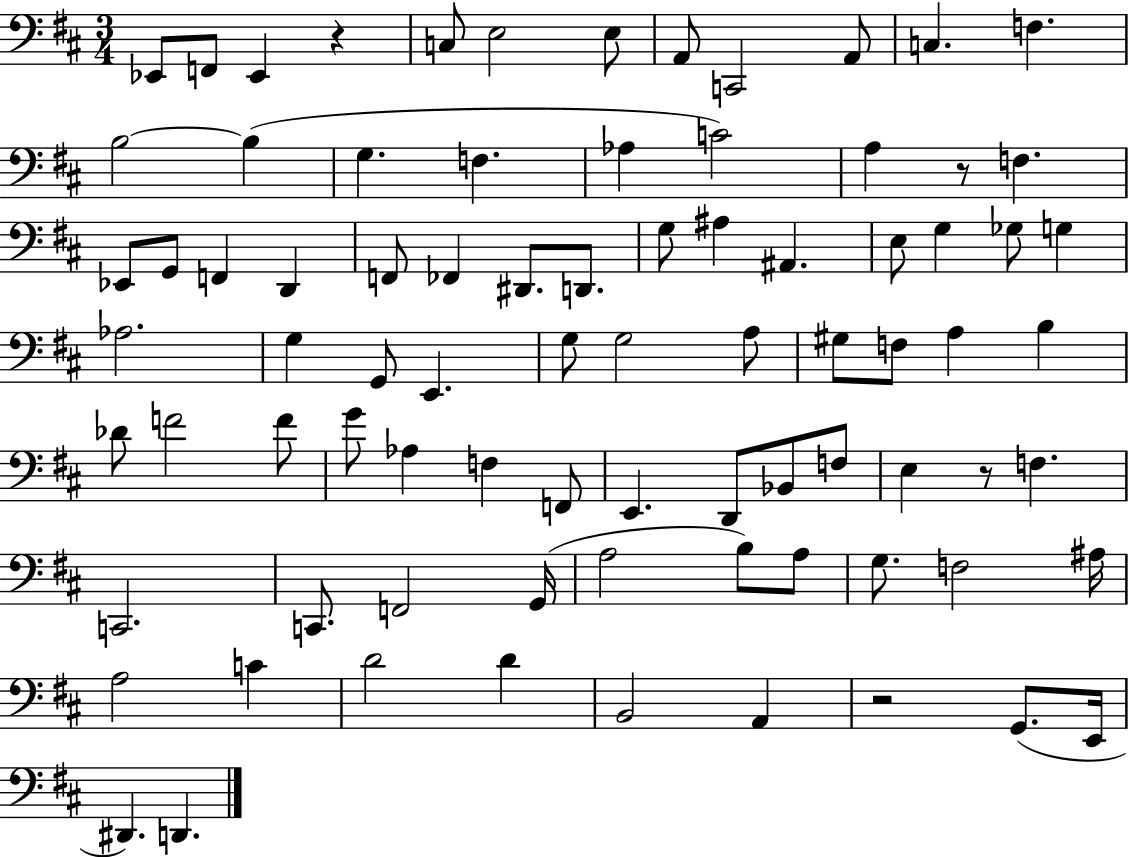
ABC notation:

X:1
T:
M:3/4
L:1/8
K:D clef=bass
_E,, =F,, _E,,2 z2 | =C, E,4 E, | A,, =C,,4 A,, | =C,3 =F,3 |
B,4- (B,2 | G,3 =F,3 | _A,2 =C4) | A,2 z =F,3 |
_E,, G,, =F,,2 D,,2 | =F,, _F,,2 ^D,,3/2 =D,,3/2 | G, ^A,2 ^A,,3 | E, G,2 _G, =G,2 |
_A,6 | G,2 G,, E,,3 | G, G,4 A, | ^G, =F, A,2 B,2 |
_D =F4 =F | G _A,2 =F,2 =F,, | E,,3 D,, _B,, =F, | E,2 z =F,3 |
=C,,6 | =C,,3/2 =F,,4 (G,,/2 | A,4 B,) A, | G,3/2 =F,4 ^A,/2 |
A,4 =C2 | D4 D2 | B,,4 A,,2 | z4 (G,,3/2 E,,/2 |
^D,,3) =D,,3 |]